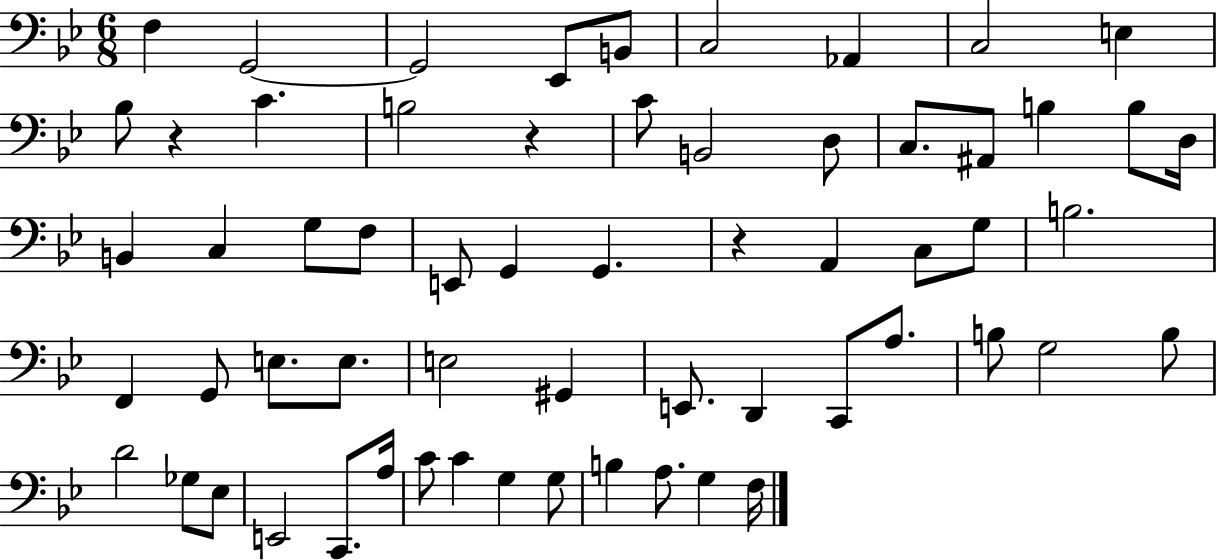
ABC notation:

X:1
T:
M:6/8
L:1/8
K:Bb clef=bass
F,2 G,,4- | G,,4 E,, =B,, | C,4 _A,,2 | C,4 =E,2 |
B, z2 C3 | =B,4 z2 | C =B,,4 D, | C,3/2 ^A,, =B,2 =B, D,/2 |
=B,,2 C,2 G, F, | =E,, G,,2 G,,3 | z2 A,,2 C, G, | =B,6 |
F,,2 G,, =E,3/2 =E,3/2 | =E,4 ^G,,2 | =E,,3/2 D,,2 C,, A,3/2 | =B, G,4 =B, |
D4 _G, E, | =E,,4 C,,3/2 A,/2 | C C2 G,2 G, | =B,2 A,3/2 G,2 F,/2 |]